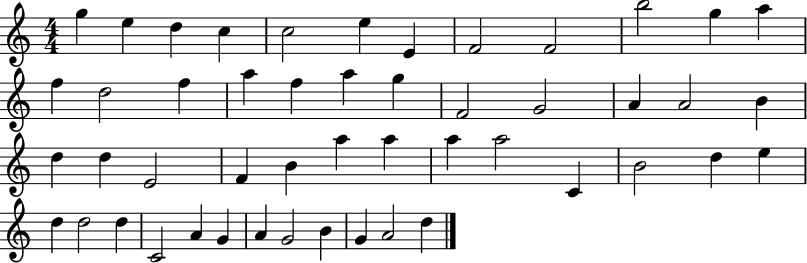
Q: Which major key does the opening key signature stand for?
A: C major